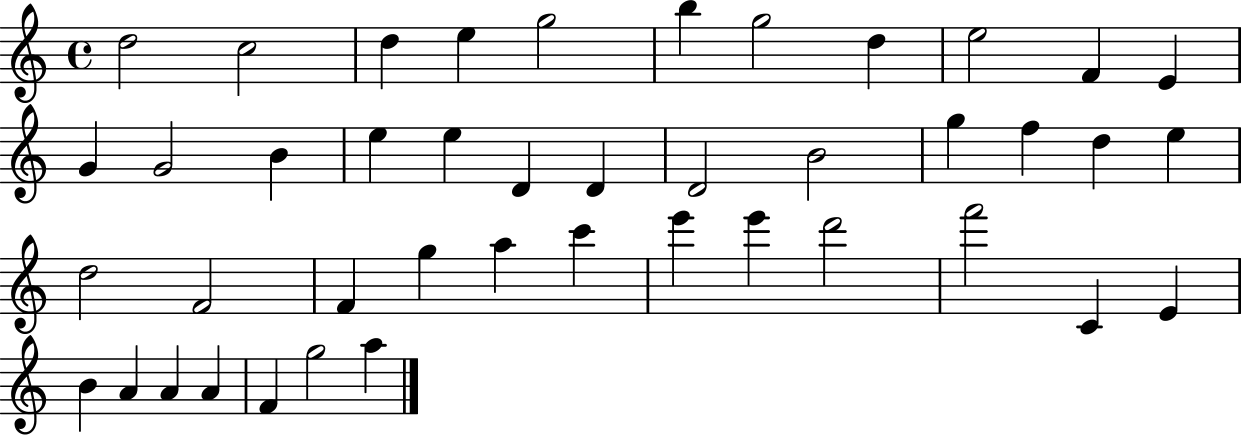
{
  \clef treble
  \time 4/4
  \defaultTimeSignature
  \key c \major
  d''2 c''2 | d''4 e''4 g''2 | b''4 g''2 d''4 | e''2 f'4 e'4 | \break g'4 g'2 b'4 | e''4 e''4 d'4 d'4 | d'2 b'2 | g''4 f''4 d''4 e''4 | \break d''2 f'2 | f'4 g''4 a''4 c'''4 | e'''4 e'''4 d'''2 | f'''2 c'4 e'4 | \break b'4 a'4 a'4 a'4 | f'4 g''2 a''4 | \bar "|."
}